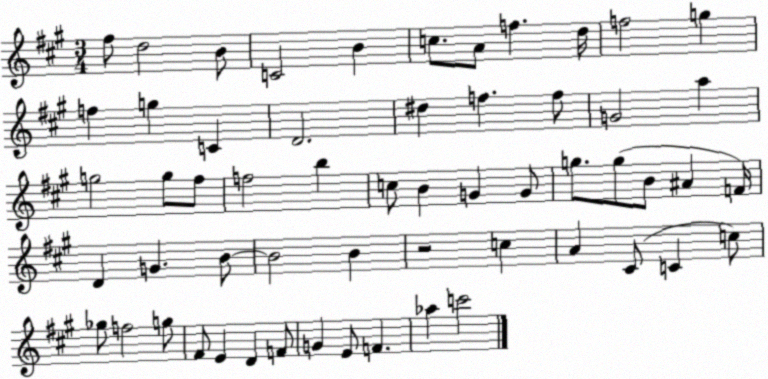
X:1
T:
M:3/4
L:1/8
K:A
f d4 B | =C4 B2 | =c3/2 A =f3 d/2 | =f4 =g2 |
=f2 =g2 =C2 | D6 | ^d2 =f3 =f | =G4 a2 |
=g4 =g f | =f4 b2 | =c B2 =G2 =G | =g3/2 (=g B ^A2 =F/2) |
D2 =G3 B- | B4 B2 | z4 =c2 | A2 (C =C2 =c) |
_g =f4 =g | F E2 D2 =F | =G2 E =F3 | _a2 =c'4 |]